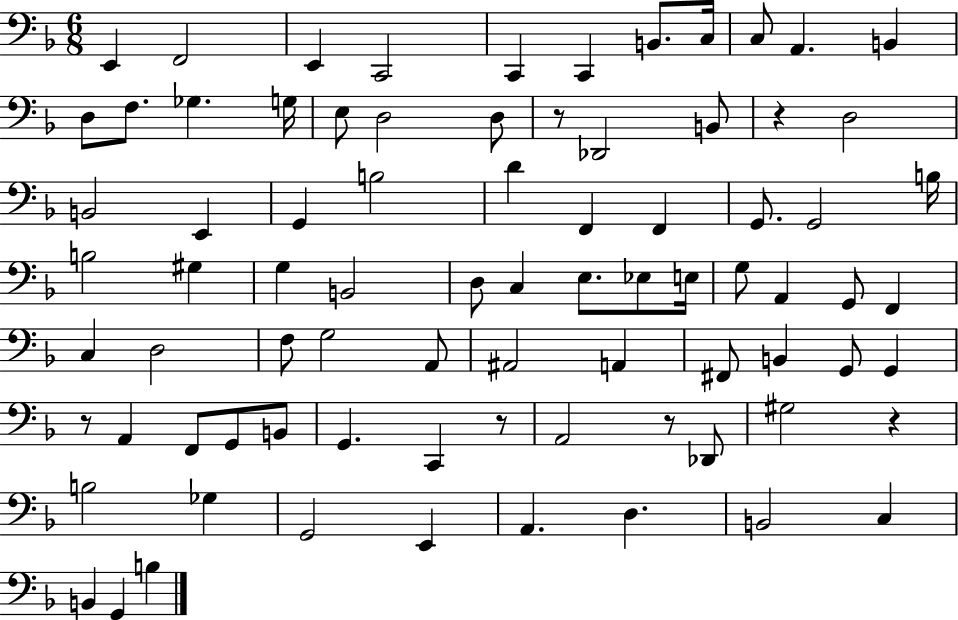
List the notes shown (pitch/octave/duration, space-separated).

E2/q F2/h E2/q C2/h C2/q C2/q B2/e. C3/s C3/e A2/q. B2/q D3/e F3/e. Gb3/q. G3/s E3/e D3/h D3/e R/e Db2/h B2/e R/q D3/h B2/h E2/q G2/q B3/h D4/q F2/q F2/q G2/e. G2/h B3/s B3/h G#3/q G3/q B2/h D3/e C3/q E3/e. Eb3/e E3/s G3/e A2/q G2/e F2/q C3/q D3/h F3/e G3/h A2/e A#2/h A2/q F#2/e B2/q G2/e G2/q R/e A2/q F2/e G2/e B2/e G2/q. C2/q R/e A2/h R/e Db2/e G#3/h R/q B3/h Gb3/q G2/h E2/q A2/q. D3/q. B2/h C3/q B2/q G2/q B3/q